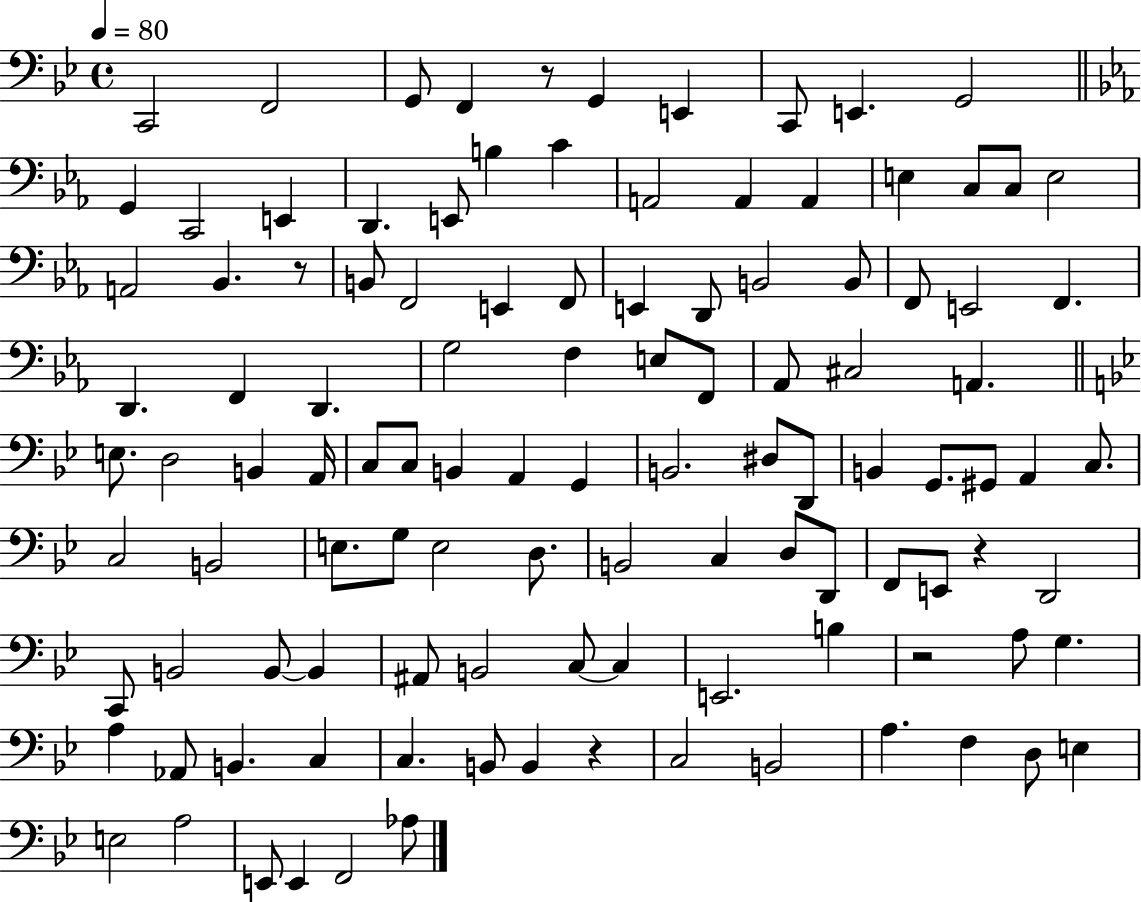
X:1
T:
M:C
L:1/8
Q:1/4=80
K:Bb clef=bass
C,,4 F,,4 | G,, F,,2 z G,,2 =E,,2 | C,, =E,,3 G,,4 ||
K:Eb clef=bass
G,,2 C,,4 =E,,2 | D,,3 =E,, =B,2 C2 | =A,,4 =A,,2 =A,,2 | =E,2 C, C, =E,4 |
=A,,4 B,,3 z | =B,, F,,4 =E,,2 F,, | =E,,2 D,, =B,,4 =B,, | F,, =E,,4 F,,3 |
D,,3 F,,2 D,,3 | G,4 F,2 =E, F,, | A,, ^C,4 =A,,3 ||
K:Bb clef=bass
=E,3/2 D,4 =B,,2 A,,/2 | C, C, =B,,2 A,,2 G,,2 | =B,,6 ^D, =D,, | =B,,2 G,,3/2 ^G,, A,,2 C,3/2 |
C,4 =B,,4 | =E,3/2 G, =E,4 D,3/2 | =B,,4 C,2 D, D,, | F,, =E,, z2 D,,4 |
C,, =B,,4 =B,,- =B,,2 | ^A,, =B,,4 C,- C,2 | =E,,6 =B,2 | z4 A, G,3 |
A,2 _A,, =B,,3 C,2 | C,3 =B,, =B,,2 z2 | C,4 =B,,4 | A,3 F,2 D, =E,2 |
=E,4 A,4 | =E,, =E,,2 F,,4 _A, |]